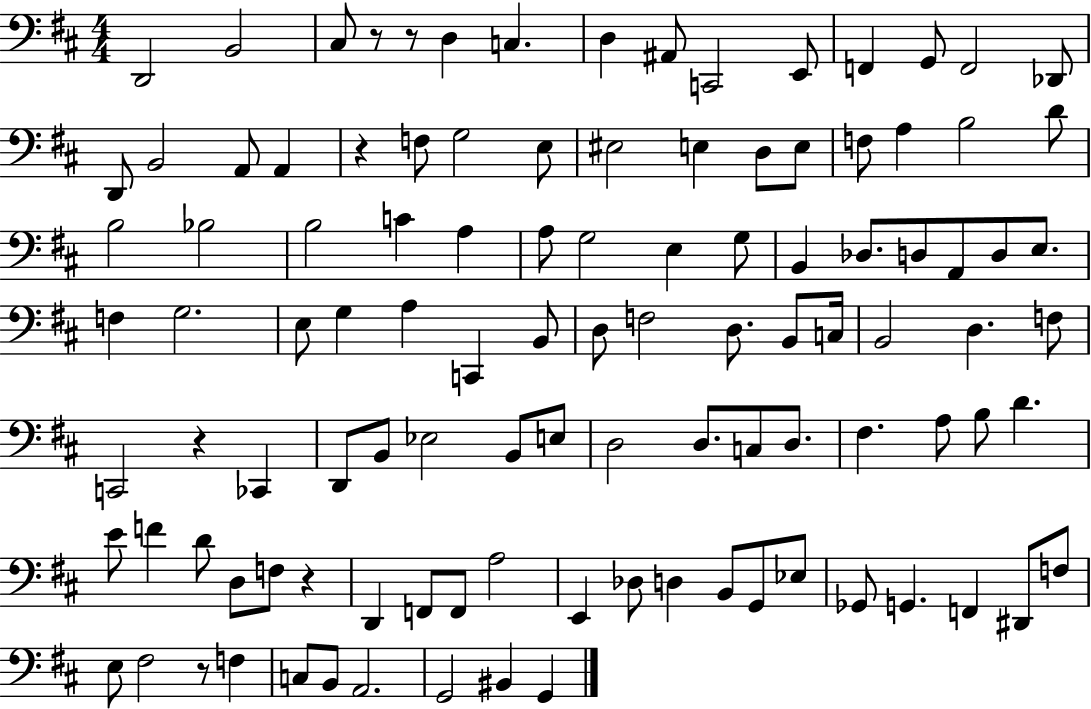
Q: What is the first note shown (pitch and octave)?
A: D2